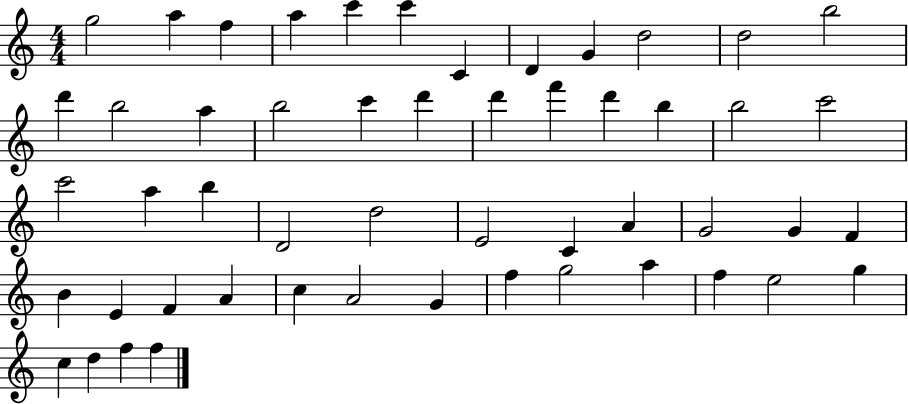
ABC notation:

X:1
T:
M:4/4
L:1/8
K:C
g4 a2 f2 | a2 c'2 c'2 C2 | D2 G2 d4 | d4 b4 |
d'2 b4 a2 | b4 c'2 d'2 | d'2 f'2 d'2 b2 | b4 c'4 |
c'4 a2 b2 | D4 d4 | E4 C2 A2 | G4 G2 F2 |
B2 E2 F2 A2 | c2 A4 G2 | f2 g4 a2 | f2 e4 g2 |
c2 d2 f2 f2 |]